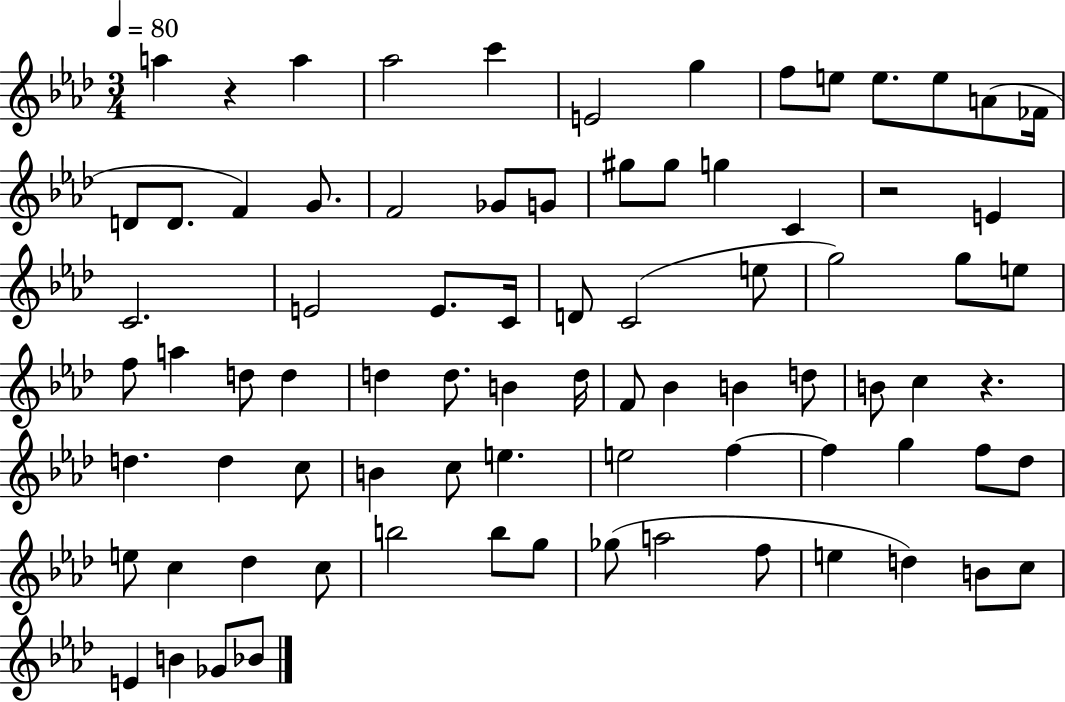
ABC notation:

X:1
T:
M:3/4
L:1/8
Q:1/4=80
K:Ab
=a2 z2 =a2 | a4 c'2 | =E4 g2 | f =e =e3/2 =e (=A _F/2 |
=D =D3/2 F2) G3/2 | F4 _G =G | ^g ^g =g2 C2 | z4 =E2 |
C6 | =E4 =E3/2 C/2 | =D (C4 =e | g4) g =e |
f =a2 =d =d2 | =d2 =d3/2 =B2 =d/2 | F B2 =B2 =d | =B c2 z3 |
=d3 =d2 c | =B2 c =e3 | =e4 f2- | f2 g2 f d |
=e c2 d2 c | =b4 =b g | (_g =a4 f | =e2 =d2) =B c |
=E2 =B2 _G _B |]